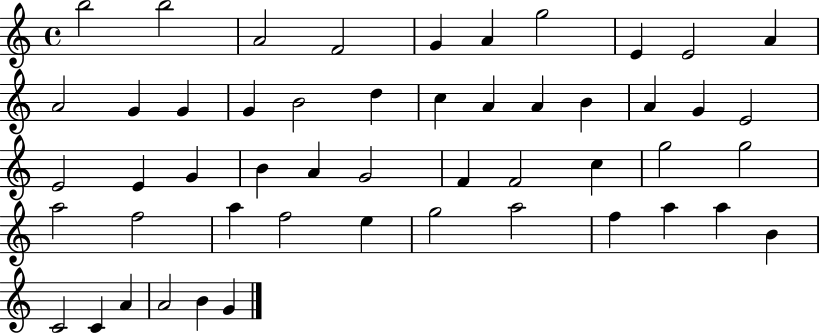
B5/h B5/h A4/h F4/h G4/q A4/q G5/h E4/q E4/h A4/q A4/h G4/q G4/q G4/q B4/h D5/q C5/q A4/q A4/q B4/q A4/q G4/q E4/h E4/h E4/q G4/q B4/q A4/q G4/h F4/q F4/h C5/q G5/h G5/h A5/h F5/h A5/q F5/h E5/q G5/h A5/h F5/q A5/q A5/q B4/q C4/h C4/q A4/q A4/h B4/q G4/q